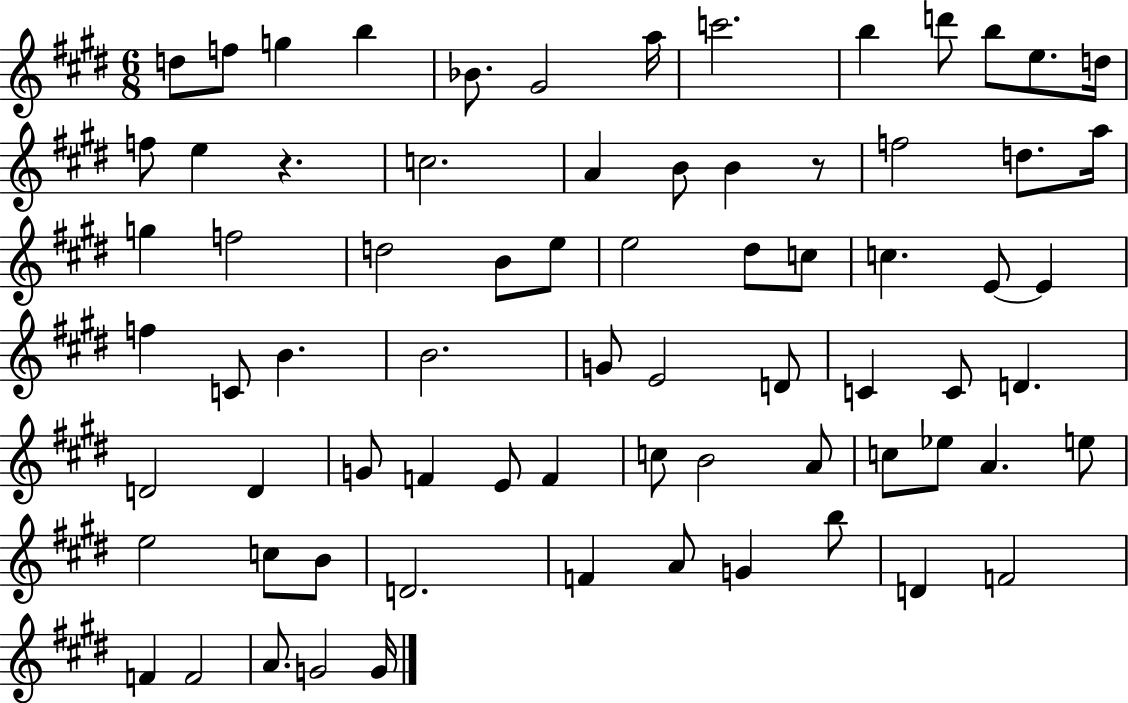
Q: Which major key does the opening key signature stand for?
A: E major